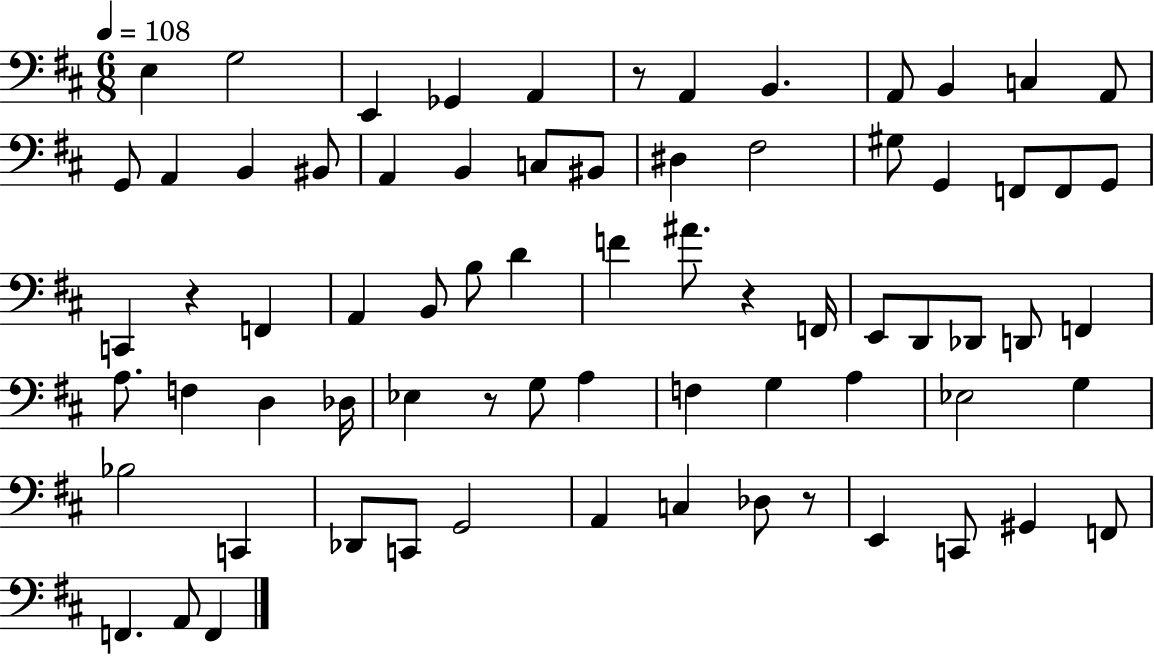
{
  \clef bass
  \numericTimeSignature
  \time 6/8
  \key d \major
  \tempo 4 = 108
  e4 g2 | e,4 ges,4 a,4 | r8 a,4 b,4. | a,8 b,4 c4 a,8 | \break g,8 a,4 b,4 bis,8 | a,4 b,4 c8 bis,8 | dis4 fis2 | gis8 g,4 f,8 f,8 g,8 | \break c,4 r4 f,4 | a,4 b,8 b8 d'4 | f'4 ais'8. r4 f,16 | e,8 d,8 des,8 d,8 f,4 | \break a8. f4 d4 des16 | ees4 r8 g8 a4 | f4 g4 a4 | ees2 g4 | \break bes2 c,4 | des,8 c,8 g,2 | a,4 c4 des8 r8 | e,4 c,8 gis,4 f,8 | \break f,4. a,8 f,4 | \bar "|."
}